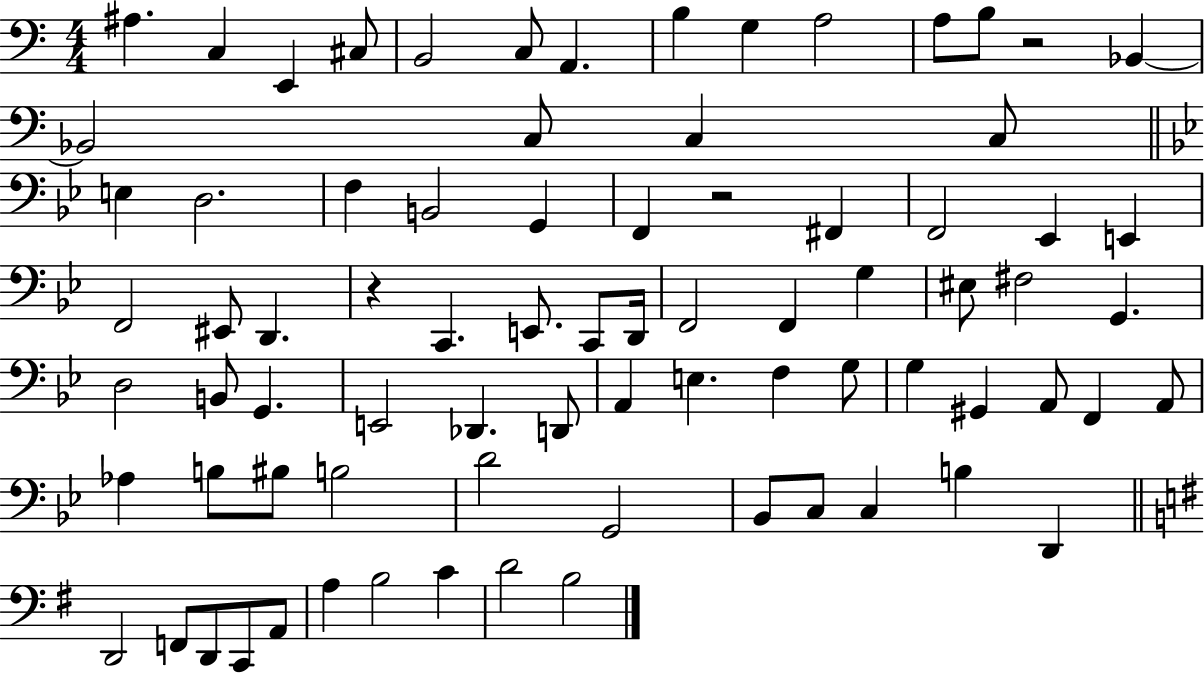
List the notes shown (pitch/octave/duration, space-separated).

A#3/q. C3/q E2/q C#3/e B2/h C3/e A2/q. B3/q G3/q A3/h A3/e B3/e R/h Bb2/q Bb2/h C3/e C3/q C3/e E3/q D3/h. F3/q B2/h G2/q F2/q R/h F#2/q F2/h Eb2/q E2/q F2/h E#2/e D2/q. R/q C2/q. E2/e. C2/e D2/s F2/h F2/q G3/q E#3/e F#3/h G2/q. D3/h B2/e G2/q. E2/h Db2/q. D2/e A2/q E3/q. F3/q G3/e G3/q G#2/q A2/e F2/q A2/e Ab3/q B3/e B#3/e B3/h D4/h G2/h Bb2/e C3/e C3/q B3/q D2/q D2/h F2/e D2/e C2/e A2/e A3/q B3/h C4/q D4/h B3/h